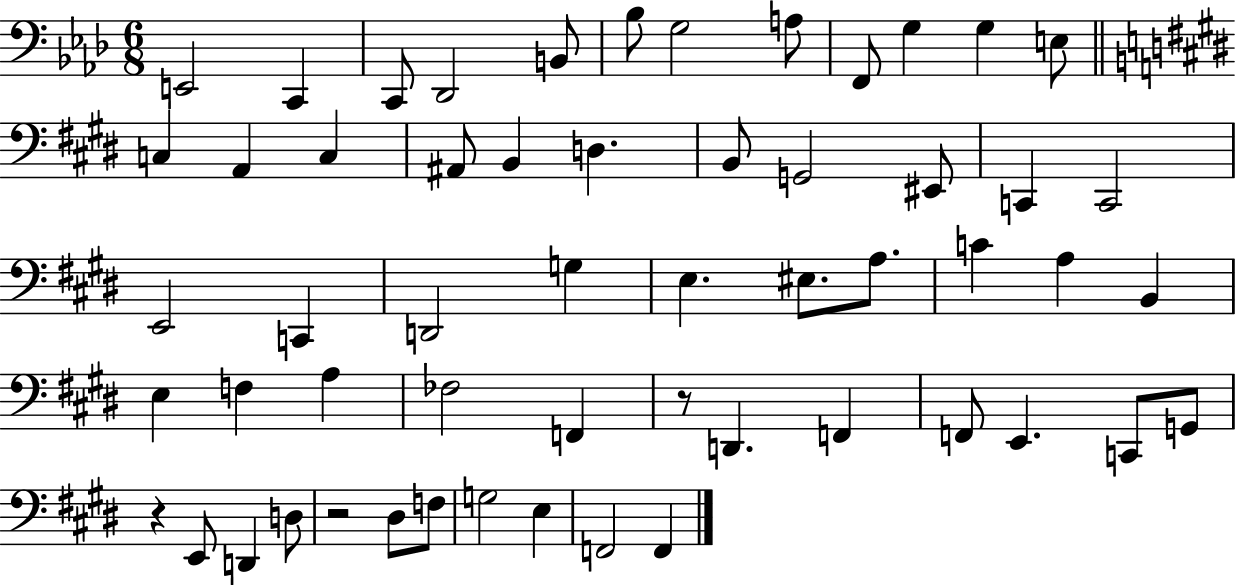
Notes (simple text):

E2/h C2/q C2/e Db2/h B2/e Bb3/e G3/h A3/e F2/e G3/q G3/q E3/e C3/q A2/q C3/q A#2/e B2/q D3/q. B2/e G2/h E#2/e C2/q C2/h E2/h C2/q D2/h G3/q E3/q. E#3/e. A3/e. C4/q A3/q B2/q E3/q F3/q A3/q Fb3/h F2/q R/e D2/q. F2/q F2/e E2/q. C2/e G2/e R/q E2/e D2/q D3/e R/h D#3/e F3/e G3/h E3/q F2/h F2/q